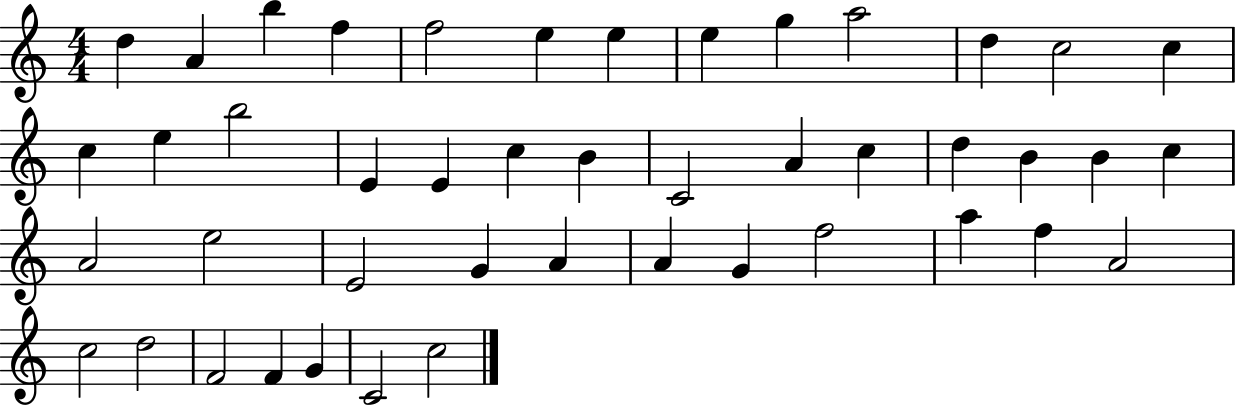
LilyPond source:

{
  \clef treble
  \numericTimeSignature
  \time 4/4
  \key c \major
  d''4 a'4 b''4 f''4 | f''2 e''4 e''4 | e''4 g''4 a''2 | d''4 c''2 c''4 | \break c''4 e''4 b''2 | e'4 e'4 c''4 b'4 | c'2 a'4 c''4 | d''4 b'4 b'4 c''4 | \break a'2 e''2 | e'2 g'4 a'4 | a'4 g'4 f''2 | a''4 f''4 a'2 | \break c''2 d''2 | f'2 f'4 g'4 | c'2 c''2 | \bar "|."
}